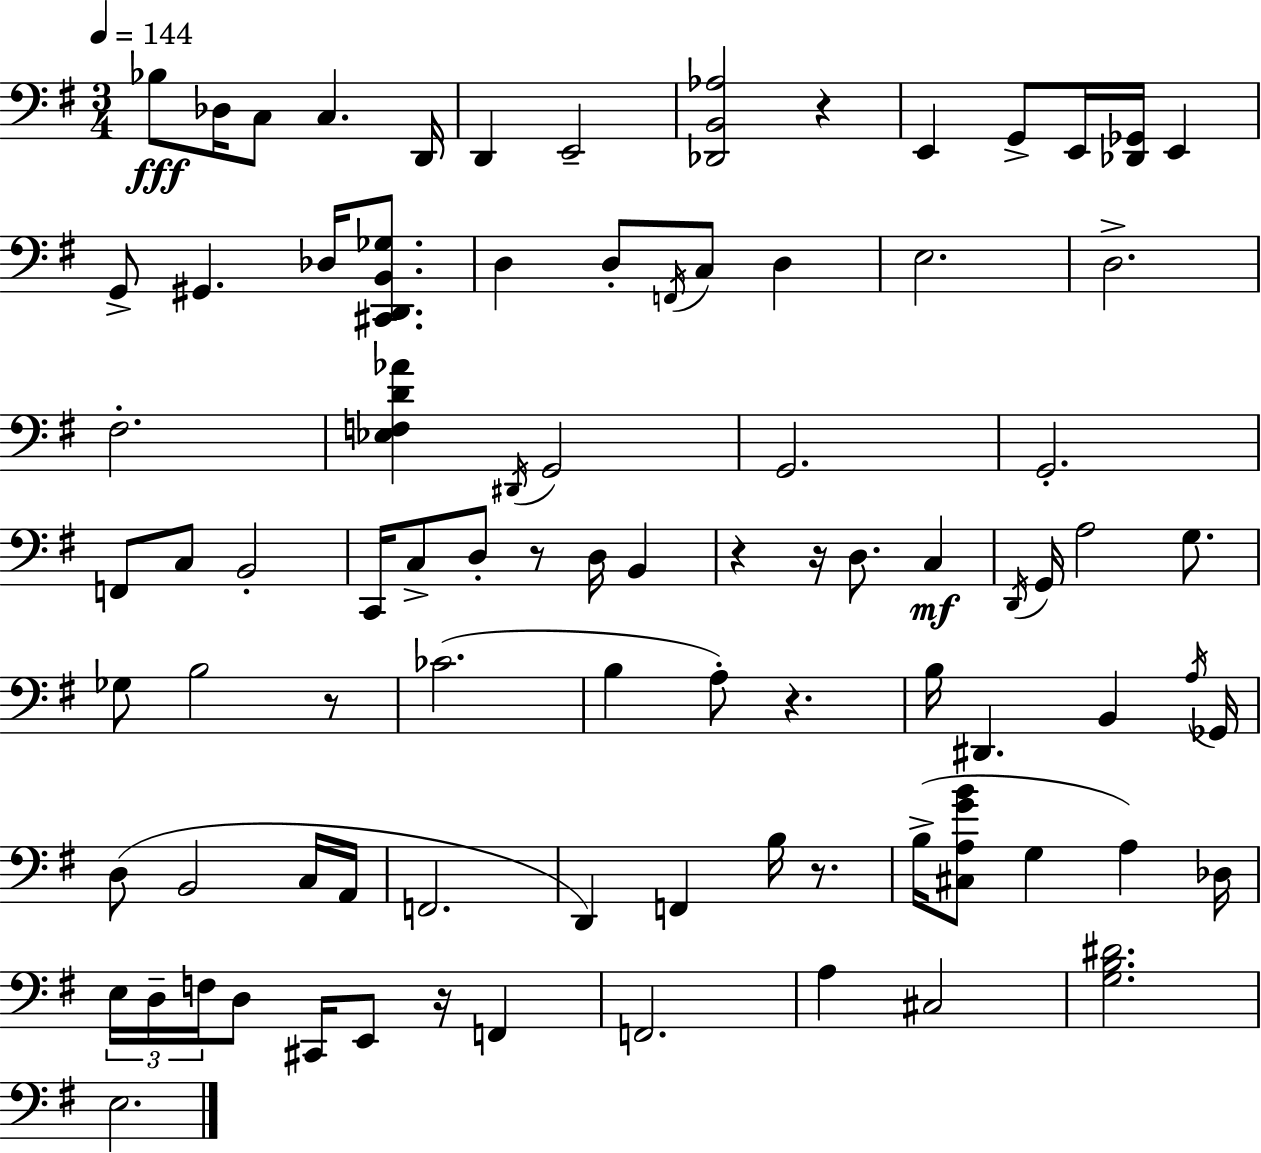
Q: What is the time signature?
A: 3/4